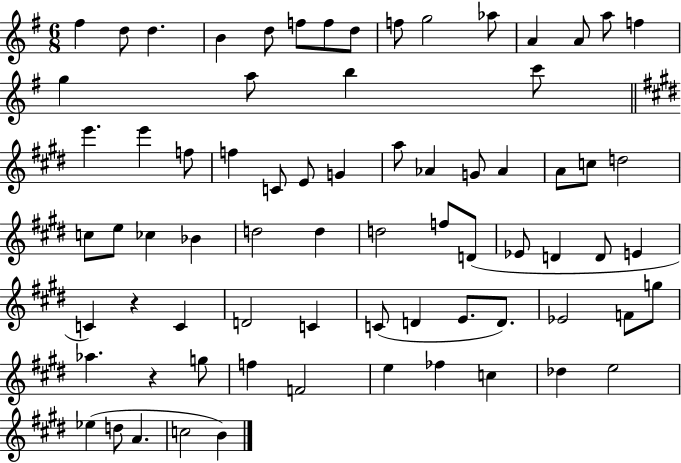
F#5/q D5/e D5/q. B4/q D5/e F5/e F5/e D5/e F5/e G5/h Ab5/e A4/q A4/e A5/e F5/q G5/q A5/e B5/q C6/e E6/q. E6/q F5/e F5/q C4/e E4/e G4/q A5/e Ab4/q G4/e Ab4/q A4/e C5/e D5/h C5/e E5/e Cb5/q Bb4/q D5/h D5/q D5/h F5/e D4/e Eb4/e D4/q D4/e E4/q C4/q R/q C4/q D4/h C4/q C4/e D4/q E4/e. D4/e. Eb4/h F4/e G5/e Ab5/q. R/q G5/e F5/q F4/h E5/q Fb5/q C5/q Db5/q E5/h Eb5/q D5/e A4/q. C5/h B4/q